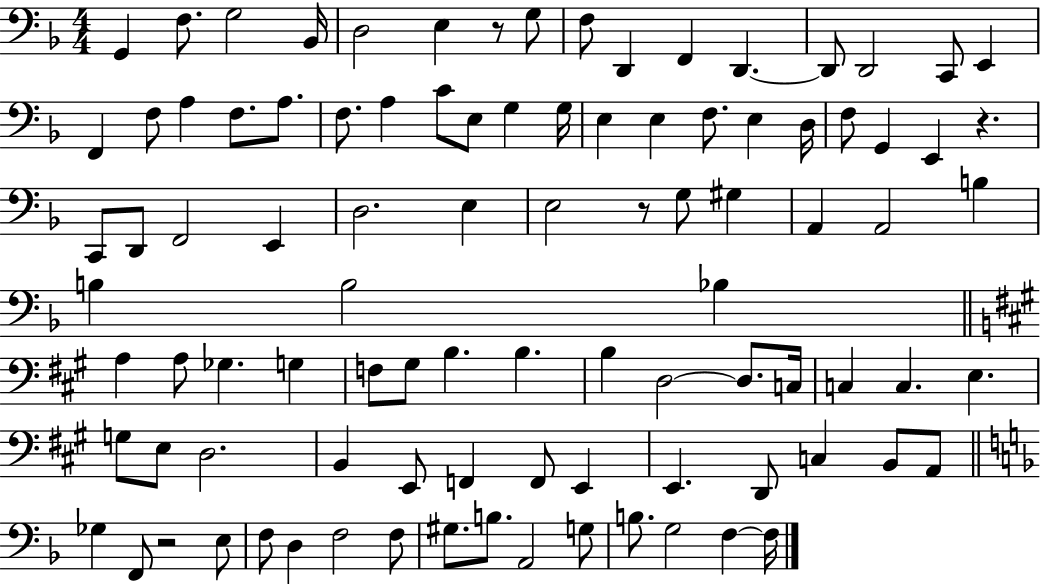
X:1
T:
M:4/4
L:1/8
K:F clef=bass
G,,2 F,3/2 G,4 B,,/2 | D,4 E,2 z G, | F, D,,2 F,,2 D,,3- | D,, D,,4 C,, E,,2 |
F,,2 F, A,2 F,3/2 A,3/2 | F,3/2 A,2 C E, G,2 G,/2 | E,2 E,2 F,3/2 E,2 D,/2 | F, G,,2 E,,2 z3 |
C,, D,, F,,4 E,,2 | D,6 E,2 | E,4 z G, ^G,2 | A,,2 A,,4 =B,2 |
=B,2 =B,4 _B,2 ||
K:A clef=bass
A,2 A, _G,3 =G,2 | =F, G, B,3 B,3 | B,2 D,4- D,3/2 =C,/2 | =C,2 =C,3 E,3 |
=G, E, D,6 | B,,2 E,, =F,,2 =F,, E,,2 | E,,3 D,, =C,2 B,, A,, ||
K:F clef=bass
_G,2 F,, z4 E, | F, D,2 F,4 F, | ^G,3/2 =B,3/2 A,,4 =G, | =B,3/2 G,4 F,2- F,/2 |]